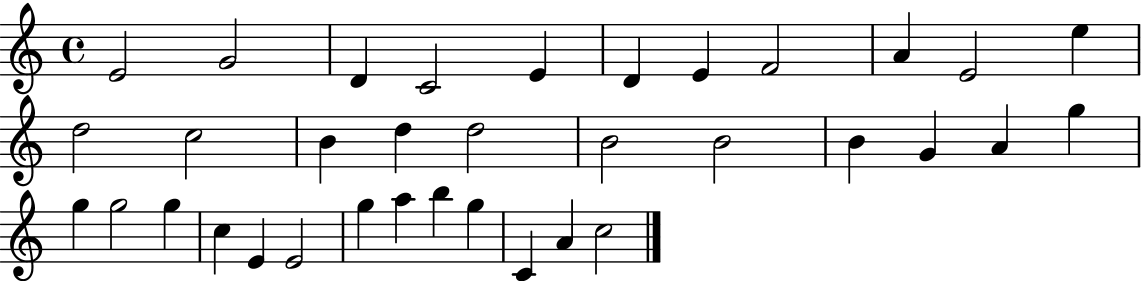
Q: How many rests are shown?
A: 0